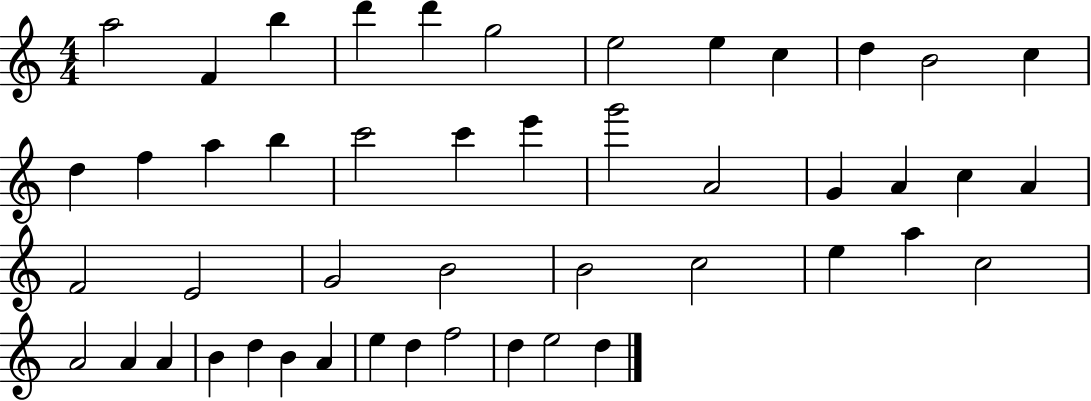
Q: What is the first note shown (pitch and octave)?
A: A5